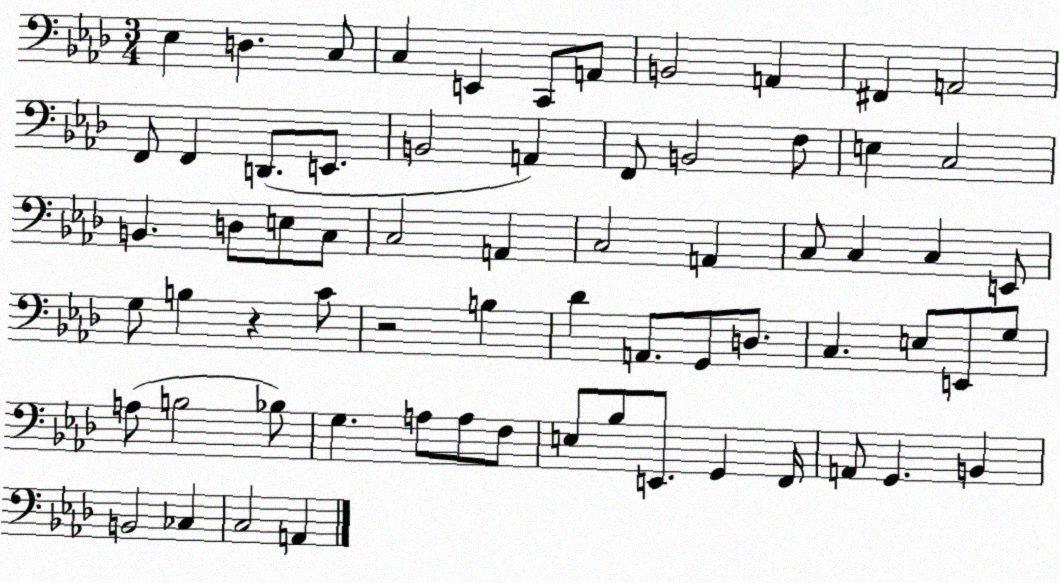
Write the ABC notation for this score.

X:1
T:
M:3/4
L:1/8
K:Ab clef=bass
E,2 =D,3 C, | C,2 =E,,2 C,, =A,, | =B,,4 =A,,2 | ^F,,2 =A,,4 |
F,, F,,2 (=D,,3/2 =E,,3/2 | =B,,4 =A,,2) | F,, =B,,4 F, | =E,2 C,4 |
=B,,3 =D, =E, C, | C,4 =A,,2 | C,4 =A,,2 | C, C,2 C,2 =E,, |
G, =B,2 z2 C | z4 =B,2 | D2 =A,,3/2 G,, =D,3/2 | C,3 =E, =E,, G, |
(=A, =B,4 _B,) | G,3 =A, =A, F, | =E, B, =E,,3/2 G,,2 F,,/2 | =A,, G,,3 =B,,2 |
=B,,4 _C,2 | C,4 =A,,2 |]